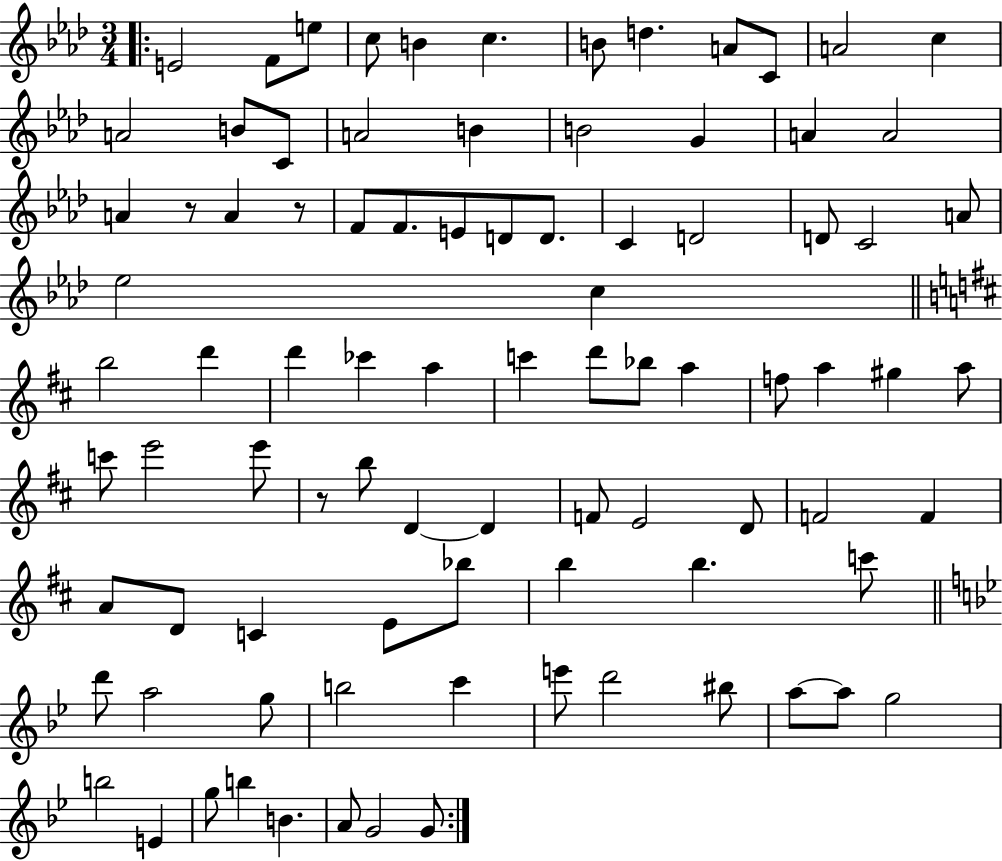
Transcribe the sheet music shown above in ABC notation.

X:1
T:
M:3/4
L:1/8
K:Ab
|: =E4 F =e | c =B2 c3 | =B =d3 =A C | =A4 c2 |
=A4 =B C | =A4 =B2 | =B4 G2 | =A2 =A4 |
=A2 z =A2 z | F F3/2 =E =D =D3/2 | C2 =D4 | =D C4 =A |
e4 c2 ||
K:Bm
b4 d'2 | d'2 _c'2 a2 | =c'2 d' _b a2 | =f a2 ^g2 a |
=c' e'4 e' | z b D2- D2 | =F E4 D | =F4 =F2 |
A D =C2 E _b | b2 b3 =c' ||
K:Bb
d' a4 g | =b4 c'2 | =e' d'4 ^b | a- a g4 |
=b4 =E2 | g =b2 =B3 | A G4 G :|